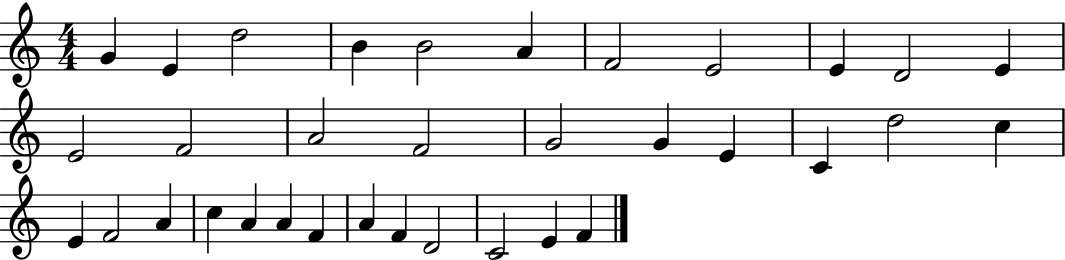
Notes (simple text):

G4/q E4/q D5/h B4/q B4/h A4/q F4/h E4/h E4/q D4/h E4/q E4/h F4/h A4/h F4/h G4/h G4/q E4/q C4/q D5/h C5/q E4/q F4/h A4/q C5/q A4/q A4/q F4/q A4/q F4/q D4/h C4/h E4/q F4/q